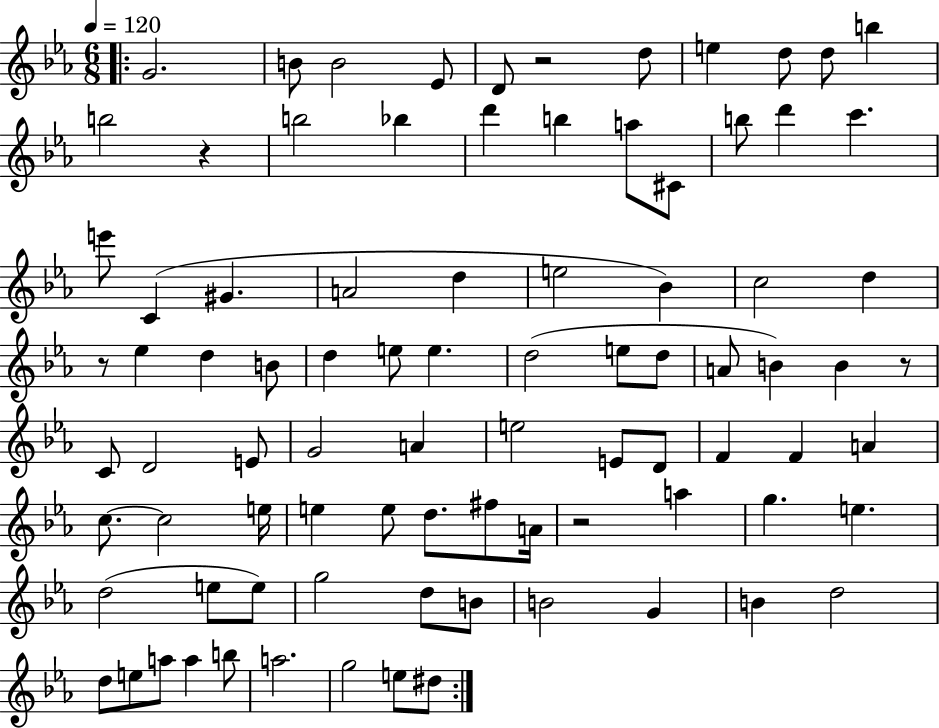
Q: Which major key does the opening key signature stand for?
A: Eb major